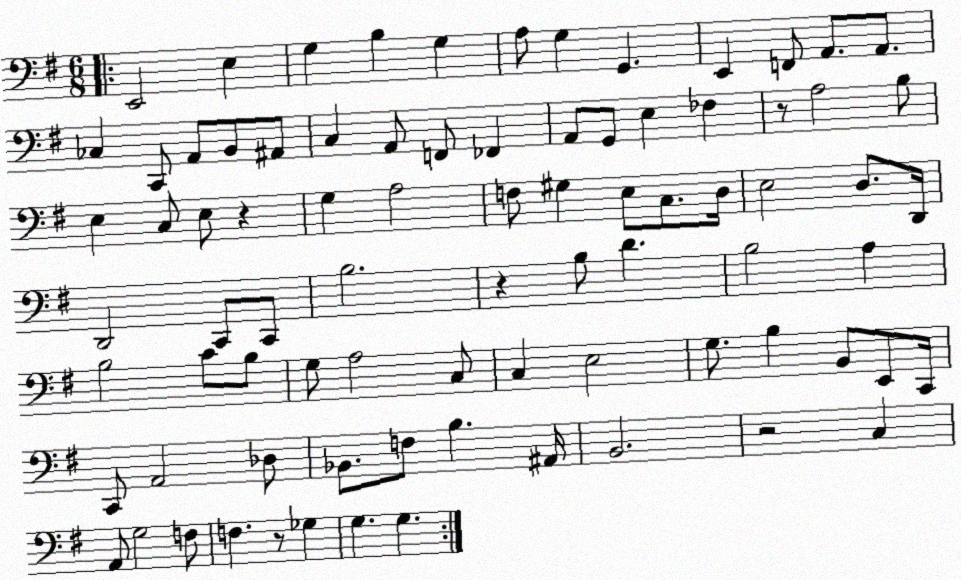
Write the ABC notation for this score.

X:1
T:
M:6/8
L:1/8
K:G clef=bass
|: E,,4 E,2 | G,2 B,2 G,2 | A, G,2 G,,3 | E,,2 =F,, A,,3/2 A,,3/2 |
_C,2 =C,, A,, B,, ^A,, | C,2 A,, =F,, _F,,2 | A,, G,, E,2 _F,2 | z A,4 B, |
E,2 C, E, z2 | G,2 A,4 | =F, ^G,2 E, C,3/2 D,/2 | E,4 D,3/2 D,,/2 |
D,,4 C,, C,, | B,6 | z2 B, D3 | B,4 A,2 |
B,4 C B, | G, A,4 C, | C,2 E,4 | G,3/2 B,2 B,, E,, C,,/2 |
C,, A,,4 _D, | _B,,3/2 =F, =B,3 ^A,,/2 | B,,6 | z4 C,2 |
A,, G,4 =F, | =F,3 z _G,2 | G,3 G,3 :|